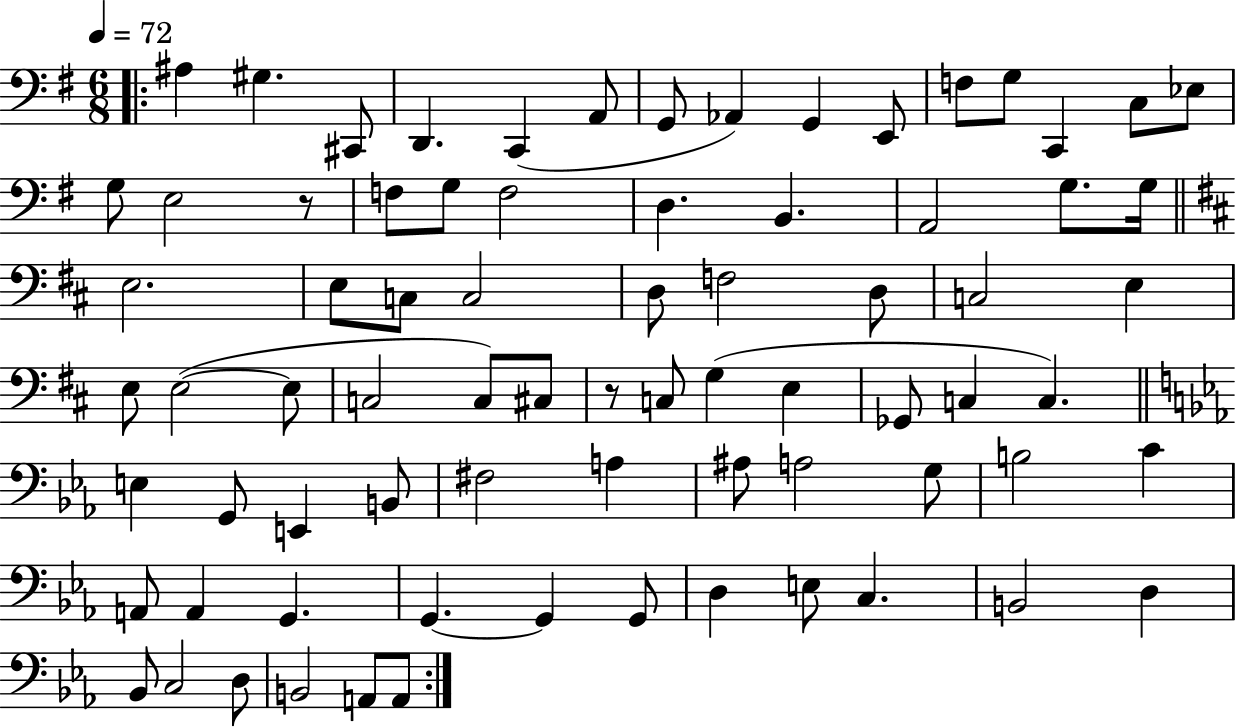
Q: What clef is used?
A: bass